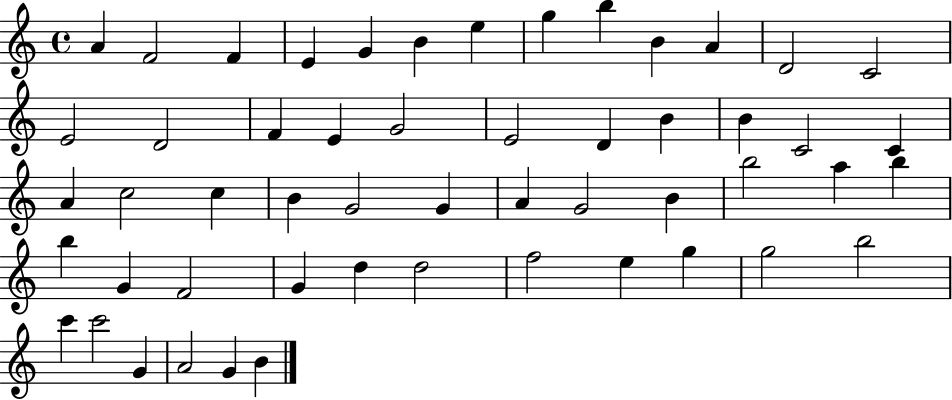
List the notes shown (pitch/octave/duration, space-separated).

A4/q F4/h F4/q E4/q G4/q B4/q E5/q G5/q B5/q B4/q A4/q D4/h C4/h E4/h D4/h F4/q E4/q G4/h E4/h D4/q B4/q B4/q C4/h C4/q A4/q C5/h C5/q B4/q G4/h G4/q A4/q G4/h B4/q B5/h A5/q B5/q B5/q G4/q F4/h G4/q D5/q D5/h F5/h E5/q G5/q G5/h B5/h C6/q C6/h G4/q A4/h G4/q B4/q